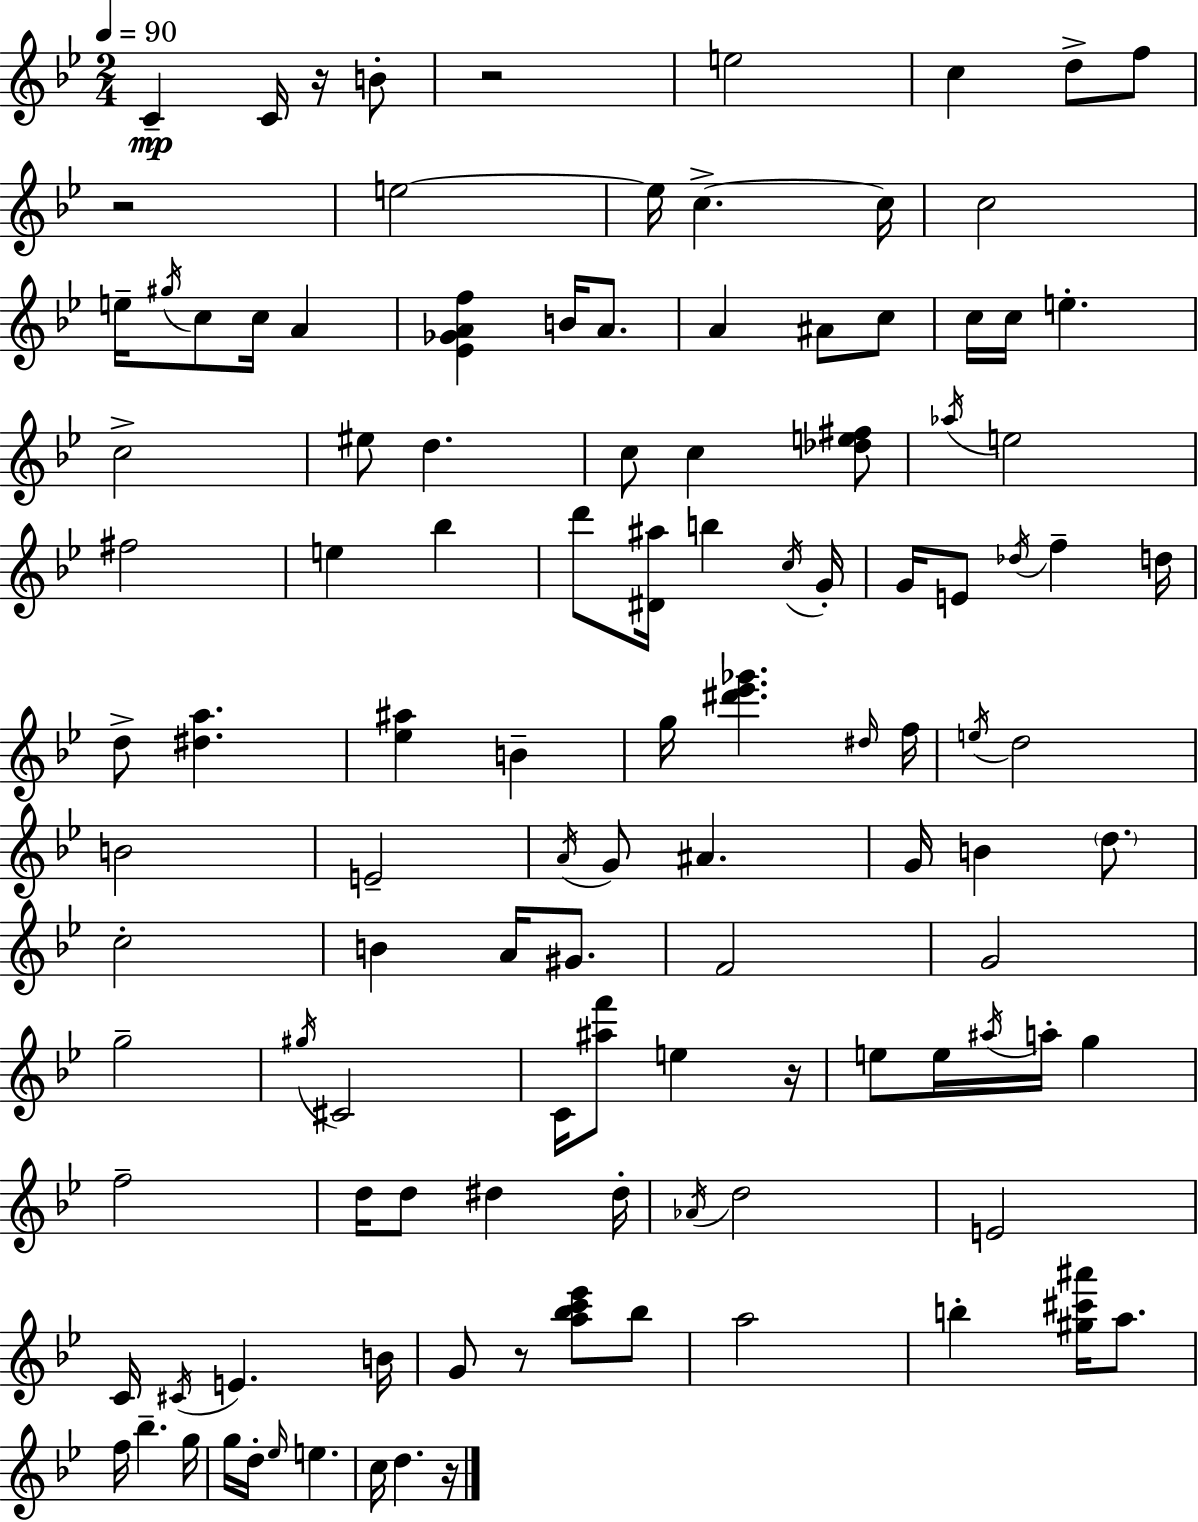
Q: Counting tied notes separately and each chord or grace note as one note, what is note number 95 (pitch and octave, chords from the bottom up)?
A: G4